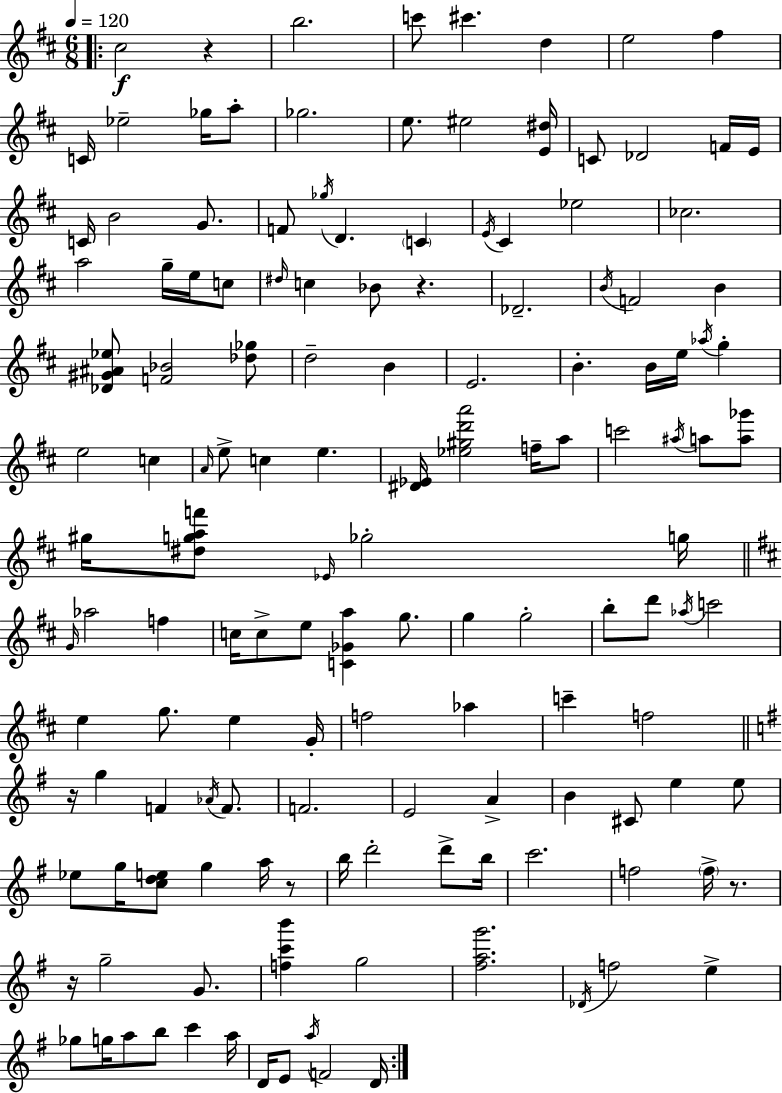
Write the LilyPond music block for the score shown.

{
  \clef treble
  \numericTimeSignature
  \time 6/8
  \key d \major
  \tempo 4 = 120
  \repeat volta 2 { \bar ".|:" cis''2\f r4 | b''2. | c'''8 cis'''4. d''4 | e''2 fis''4 | \break c'16 ees''2-- ges''16 a''8-. | ges''2. | e''8. eis''2 <e' dis''>16 | c'8 des'2 f'16 e'16 | \break c'16 b'2 g'8. | f'8 \acciaccatura { ges''16 } d'4. \parenthesize c'4 | \acciaccatura { e'16 } cis'4 ees''2 | ces''2. | \break a''2 g''16-- e''16 c''8 | \grace { dis''16 } c''4 bes'8 r4. | des'2.-- | \acciaccatura { b'16 } f'2 b'4 | \break <des' gis' ais' ees''>8 <f' bes'>2 <des'' ges''>8 | d''2-- b'4 | e'2. | b'4.-. b'16 e''16 \acciaccatura { aes''16 } g''4-. | \break e''2 c''4 | \grace { a'16 } e''8-> c''4 e''4. | <dis' ees'>16 <ees'' gis'' d''' a'''>2 f''16-- a''8 | c'''2 \acciaccatura { ais''16 } a''8 <a'' ges'''>8 | \break gis''16 <dis'' g'' a'' f'''>8 \grace { ees'16 } ges''2-. g''16 | \bar "||" \break \key d \major \grace { g'16 } aes''2 f''4 | c''16 c''8-> e''8 <c' ges' a''>4 g''8. | g''4 g''2-. | b''8-. d'''8 \acciaccatura { aes''16 } c'''2 | \break e''4 g''8. e''4 g'16-. | f''2 aes''4 | c'''4-- f''2 | \bar "||" \break \key e \minor r16 g''4 f'4 \acciaccatura { aes'16 } f'8. | f'2. | e'2 a'4-> | b'4 cis'8 e''4 e''8 | \break ees''8 g''16 <c'' d'' e''>8 g''4 a''16 r8 | b''16 d'''2-. d'''8-> b''16 | c'''2. | f''2 \parenthesize f''16-> r8. | \break r16 g''2-- g'8. | <f'' c''' b'''>4 g''2 | <fis'' a'' g'''>2. | \acciaccatura { des'16 } f''2 e''4-> | \break ges''8 g''16 a''8 b''8 c'''4 a''16 | d'16 e'8 \acciaccatura { a''16 } f'2 d'16 | }
}